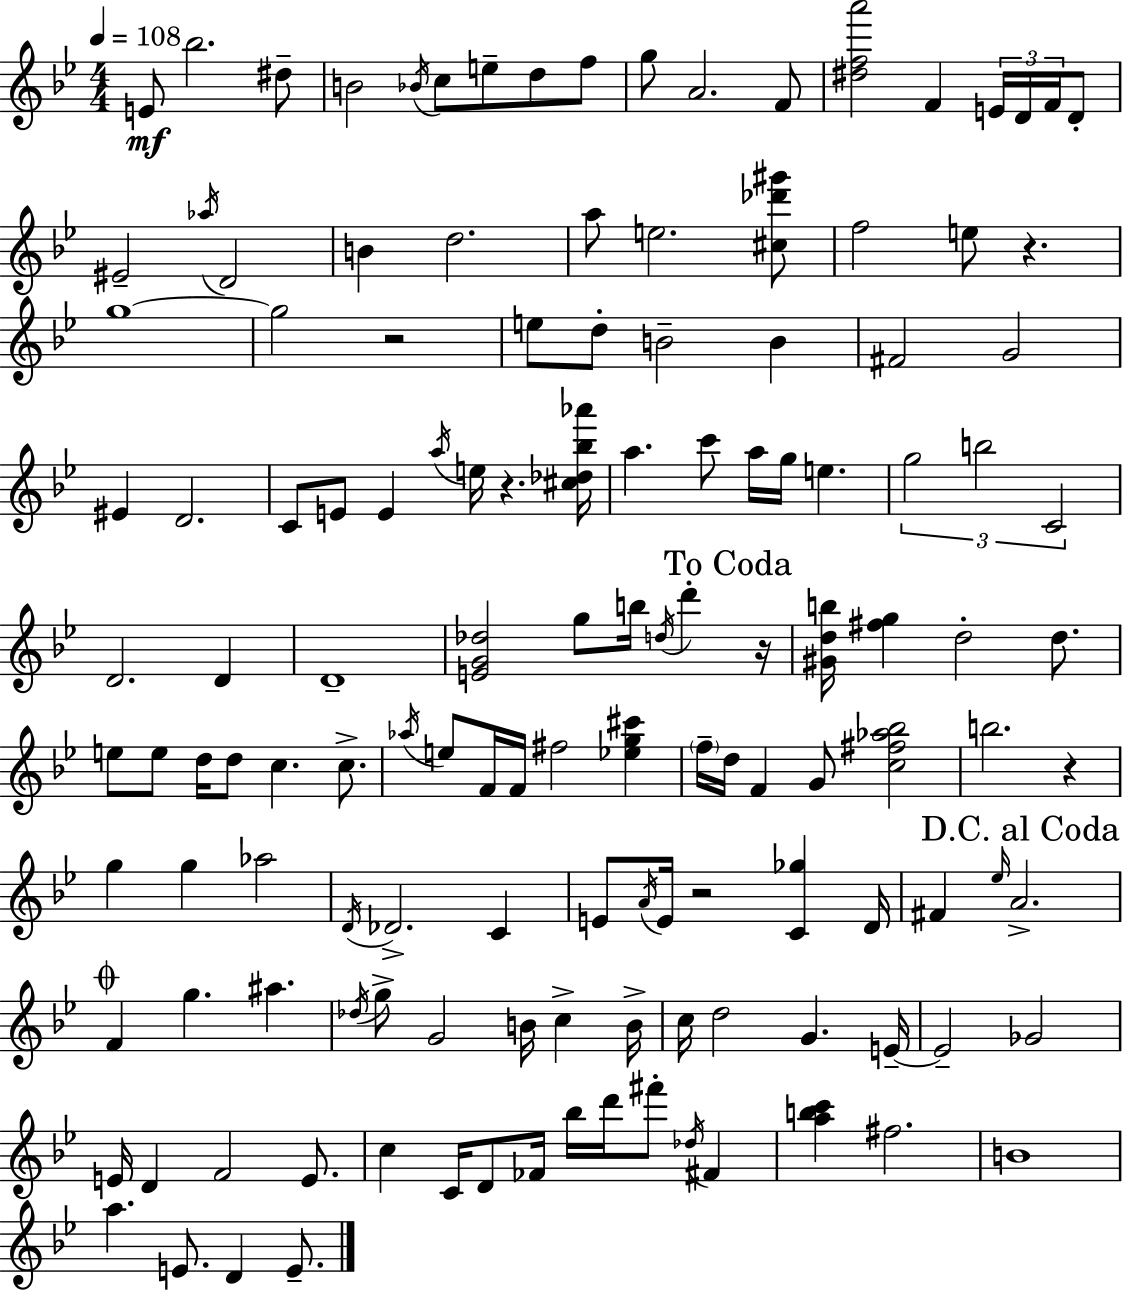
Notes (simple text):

E4/e Bb5/h. D#5/e B4/h {Bb4/s} C5/e E5/e D5/e F5/e G5/e A4/h. F4/e [D#5,F5,A6]/h F4/q 3(E4/s D4/s F4/s) D4/e E#4/h {Ab5/s} D4/h B4/q D5/h. A5/e E5/h. [C#5,Db6,G#6]/e F5/h E5/e R/q. G5/w G5/h R/h E5/e D5/e B4/h B4/q F#4/h G4/h E#4/q D4/h. C4/e E4/e E4/q {A5/s} E5/s R/q. [C#5,Db5,Bb5,Ab6]/s A5/q. C6/e A5/s G5/s E5/q. 3(G5/h B5/h C4/h) D4/h. D4/q D4/w [E4,G4,Db5]/h G5/e B5/s {D5/s} D6/q R/s [G#4,D5,B5]/s [F#5,G5]/q D5/h D5/e. E5/e E5/e D5/s D5/e C5/q. C5/e. {Ab5/s} E5/e F4/s F4/s F#5/h [Eb5,G5,C#6]/q F5/s D5/s F4/q G4/e [C5,F#5,Ab5,Bb5]/h B5/h. R/q G5/q G5/q Ab5/h {D4/s} Db4/h. C4/q E4/e {A4/s} E4/s R/h [C4,Gb5]/q D4/s F#4/q {Eb5/s} A4/h. F4/q G5/q. A#5/q. {Db5/s} G5/e G4/h B4/s C5/q B4/s C5/s D5/h G4/q. E4/s E4/h Gb4/h E4/s D4/q F4/h E4/e. C5/q C4/s D4/e Fb4/s Bb5/s D6/s F#6/e {Db5/s} F#4/q [A5,B5,C6]/q F#5/h. B4/w A5/q. E4/e. D4/q E4/e.